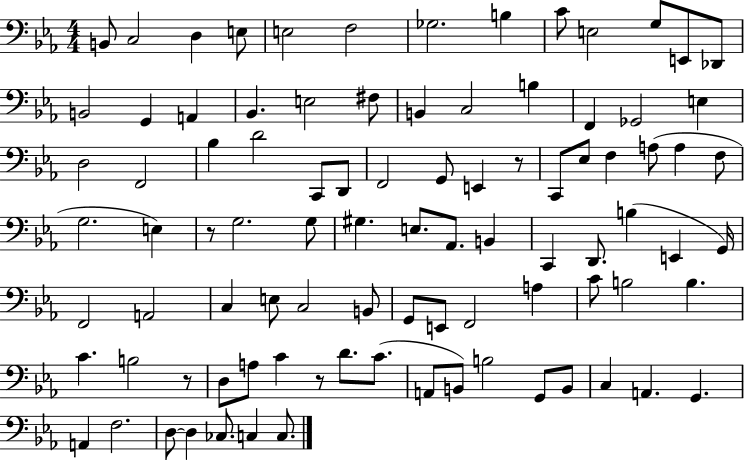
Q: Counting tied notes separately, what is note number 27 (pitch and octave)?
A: F2